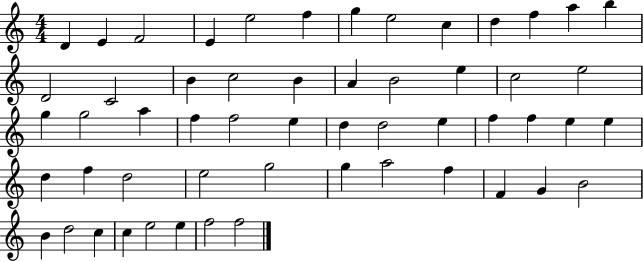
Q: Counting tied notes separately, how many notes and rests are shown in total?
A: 55